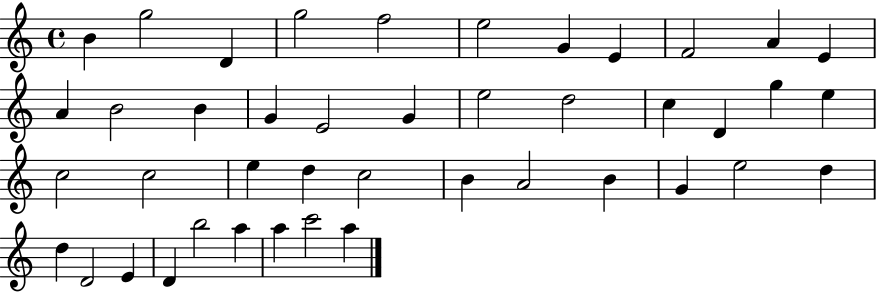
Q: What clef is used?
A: treble